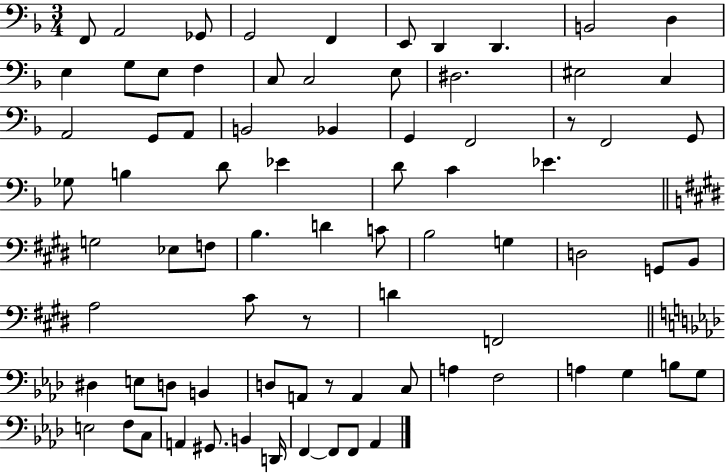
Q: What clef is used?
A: bass